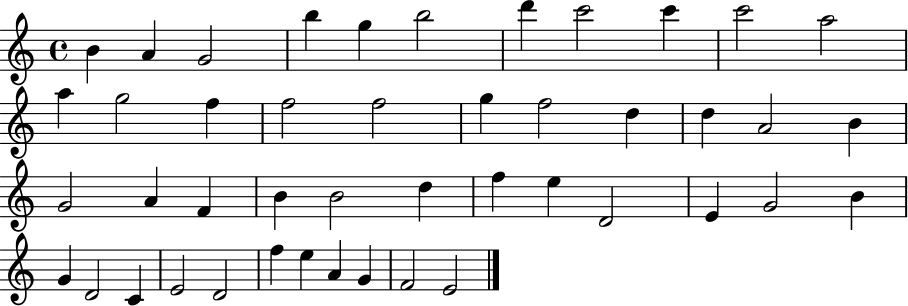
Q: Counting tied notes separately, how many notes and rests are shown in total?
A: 45